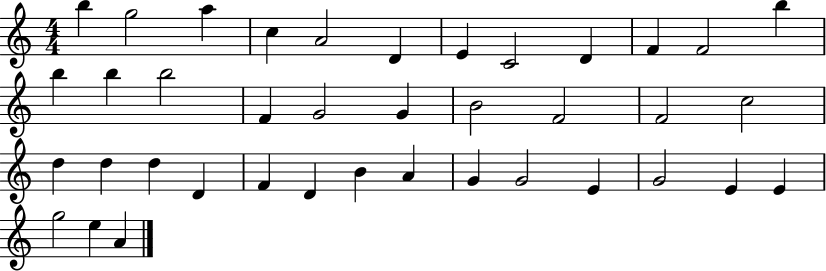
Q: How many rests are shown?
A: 0